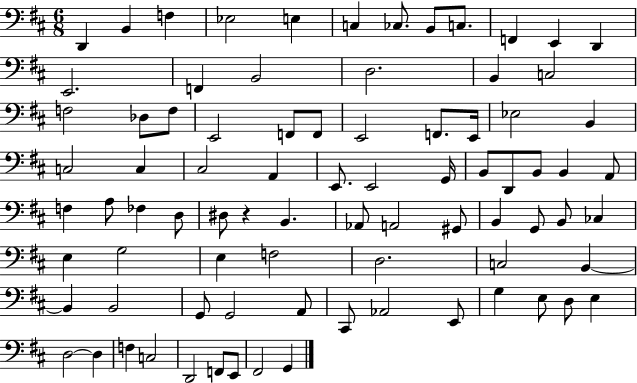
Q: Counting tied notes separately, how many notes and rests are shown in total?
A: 83